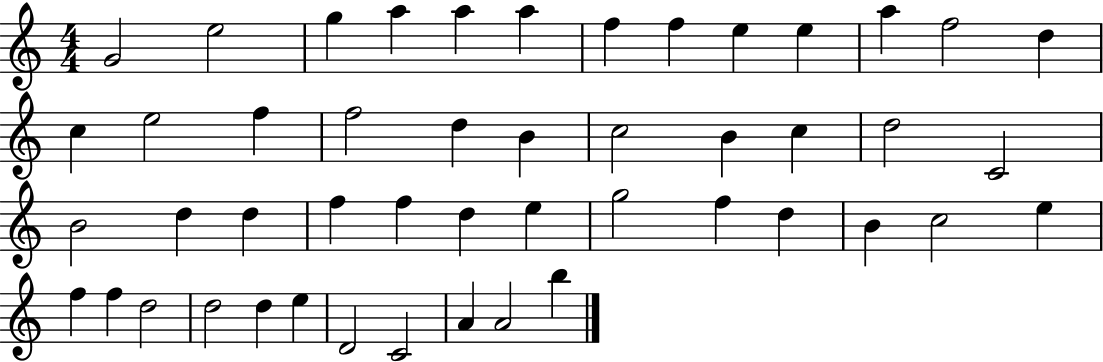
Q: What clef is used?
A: treble